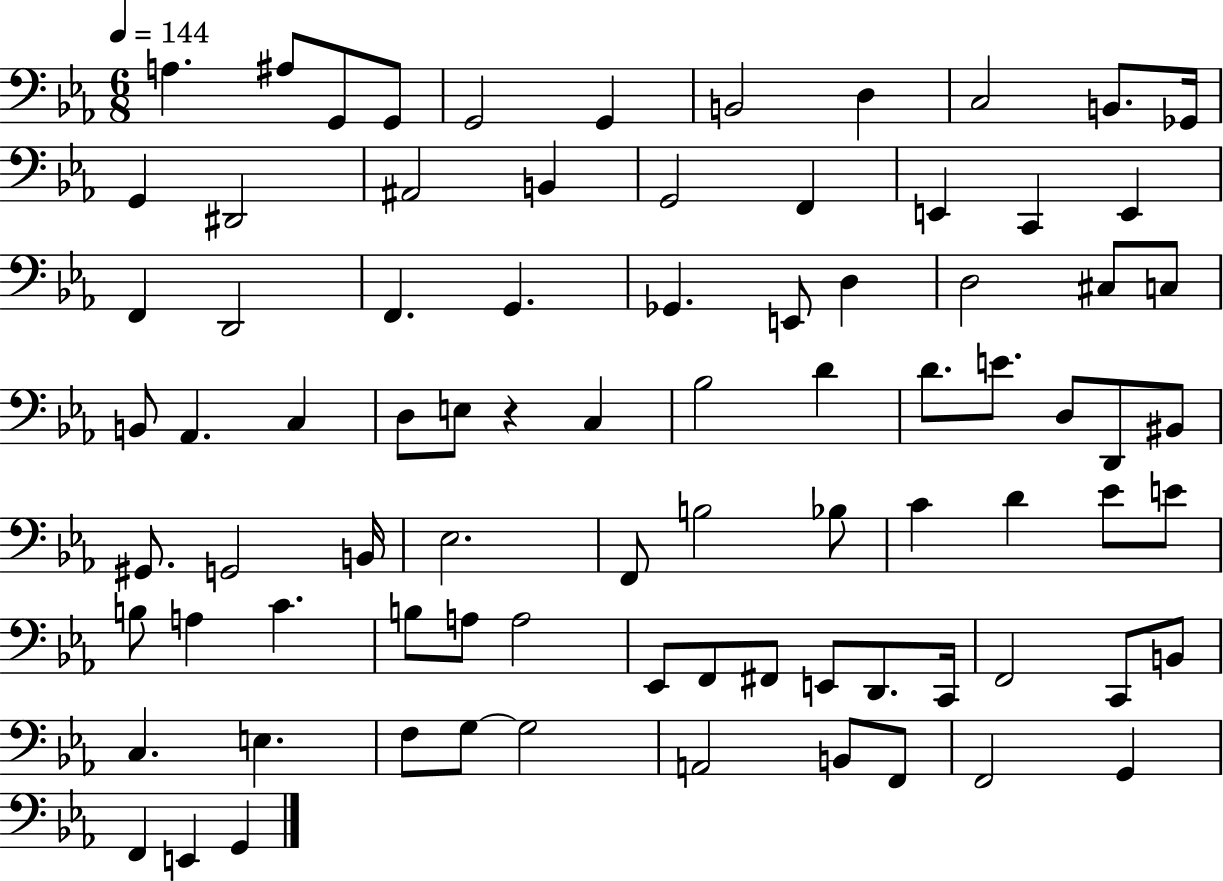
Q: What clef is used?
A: bass